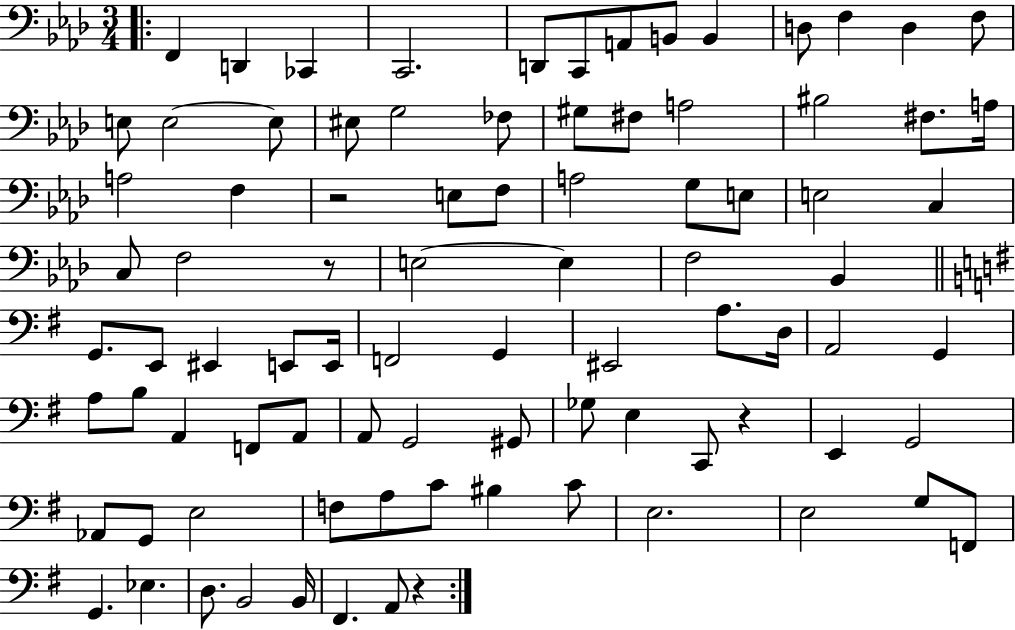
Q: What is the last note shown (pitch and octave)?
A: A2